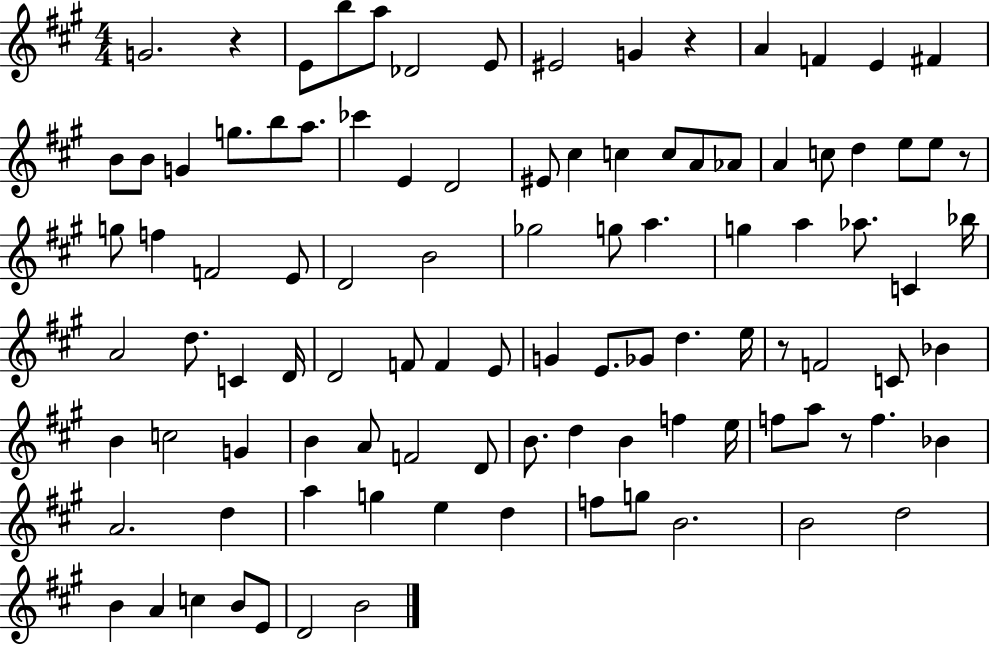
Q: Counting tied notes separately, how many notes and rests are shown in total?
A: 101